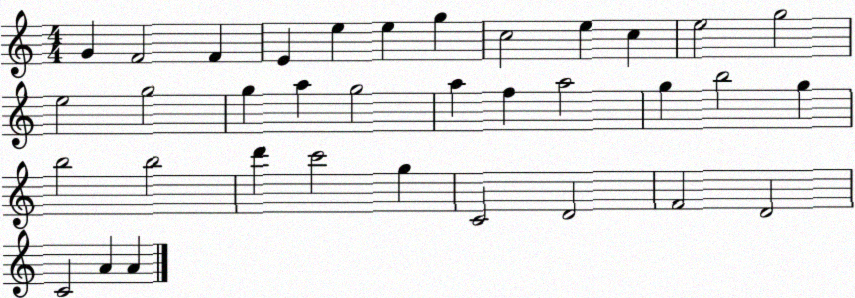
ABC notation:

X:1
T:
M:4/4
L:1/8
K:C
G2 F4 F2 | E2 e2 e2 g2 | c4 e2 c2 | e4 g4 |
e4 g4 | g2 a2 g4 | a2 f2 a4 | g2 b4 g2 |
b4 b4 | d'2 c'4 g2 | C4 D4 | F4 D4 |
C4 A2 A2 |]